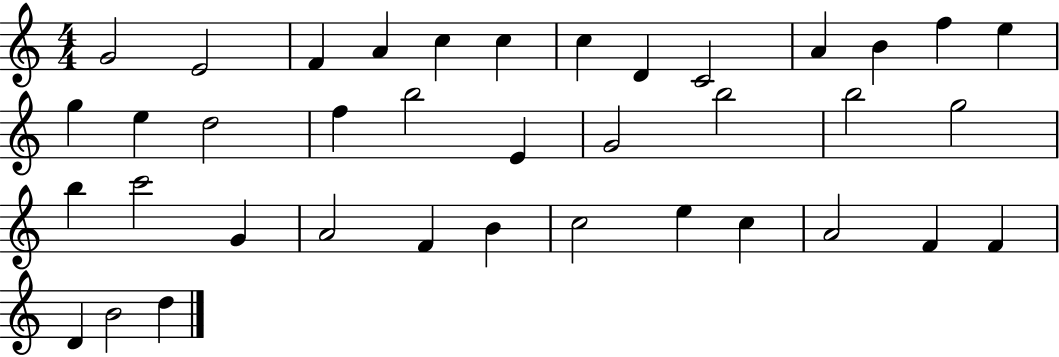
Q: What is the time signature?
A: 4/4